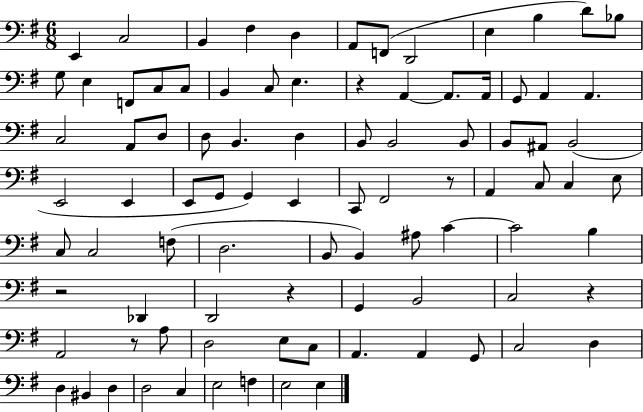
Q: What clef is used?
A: bass